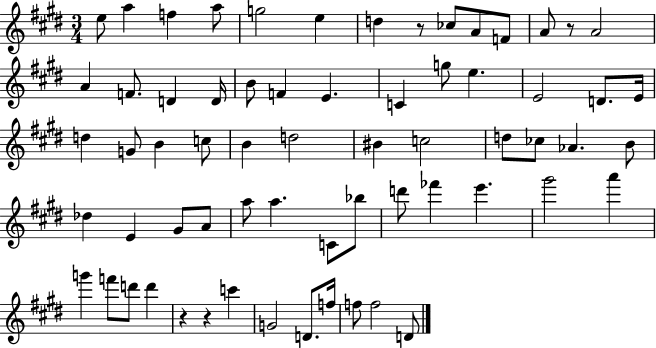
{
  \clef treble
  \numericTimeSignature
  \time 3/4
  \key e \major
  e''8 a''4 f''4 a''8 | g''2 e''4 | d''4 r8 ces''8 a'8 f'8 | a'8 r8 a'2 | \break a'4 f'8. d'4 d'16 | b'8 f'4 e'4. | c'4 g''8 e''4. | e'2 d'8. e'16 | \break d''4 g'8 b'4 c''8 | b'4 d''2 | bis'4 c''2 | d''8 ces''8 aes'4. b'8 | \break des''4 e'4 gis'8 a'8 | a''8 a''4. c'8 bes''8 | d'''8 fes'''4 e'''4. | gis'''2 a'''4 | \break g'''4 f'''8 d'''8 d'''4 | r4 r4 c'''4 | g'2 d'8. f''16 | f''8 f''2 d'8 | \break \bar "|."
}